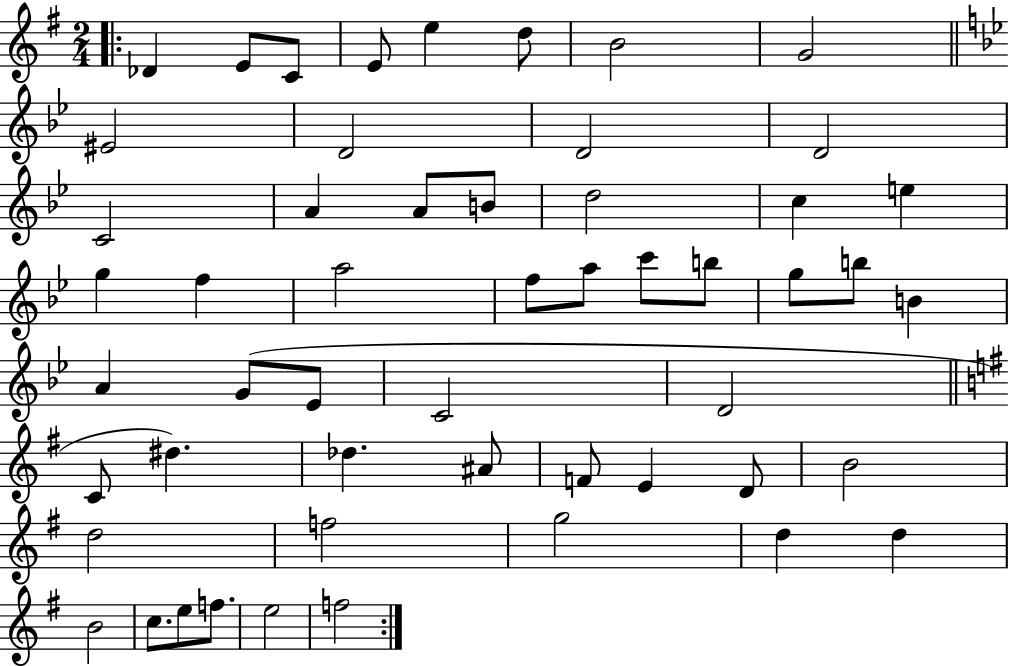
Db4/q E4/e C4/e E4/e E5/q D5/e B4/h G4/h E#4/h D4/h D4/h D4/h C4/h A4/q A4/e B4/e D5/h C5/q E5/q G5/q F5/q A5/h F5/e A5/e C6/e B5/e G5/e B5/e B4/q A4/q G4/e Eb4/e C4/h D4/h C4/e D#5/q. Db5/q. A#4/e F4/e E4/q D4/e B4/h D5/h F5/h G5/h D5/q D5/q B4/h C5/e. E5/e F5/e. E5/h F5/h